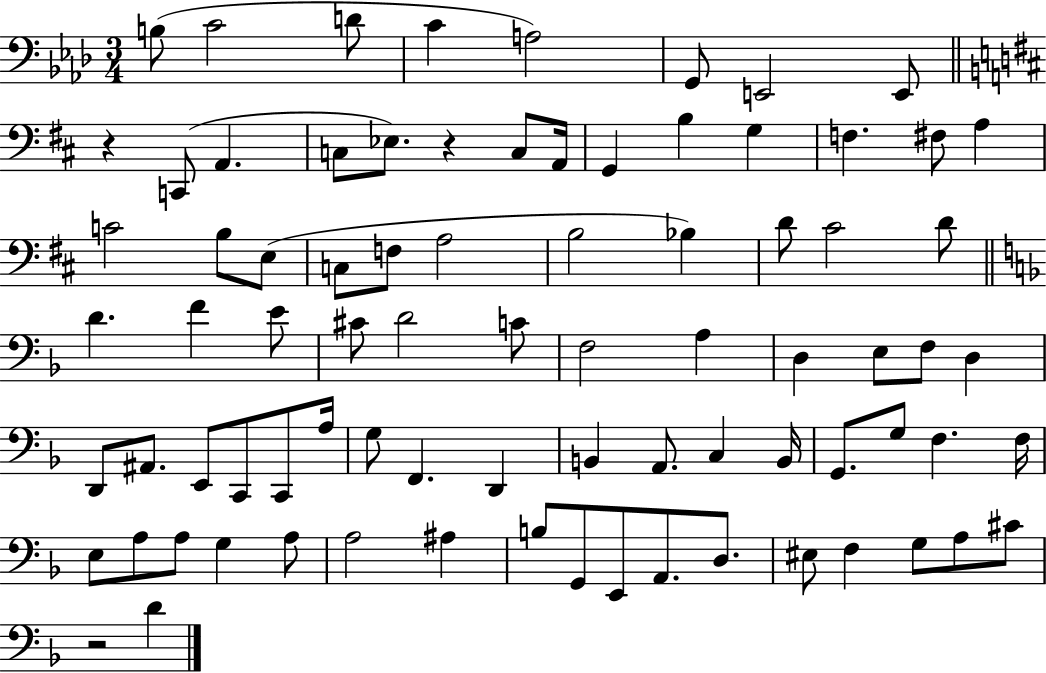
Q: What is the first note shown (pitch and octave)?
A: B3